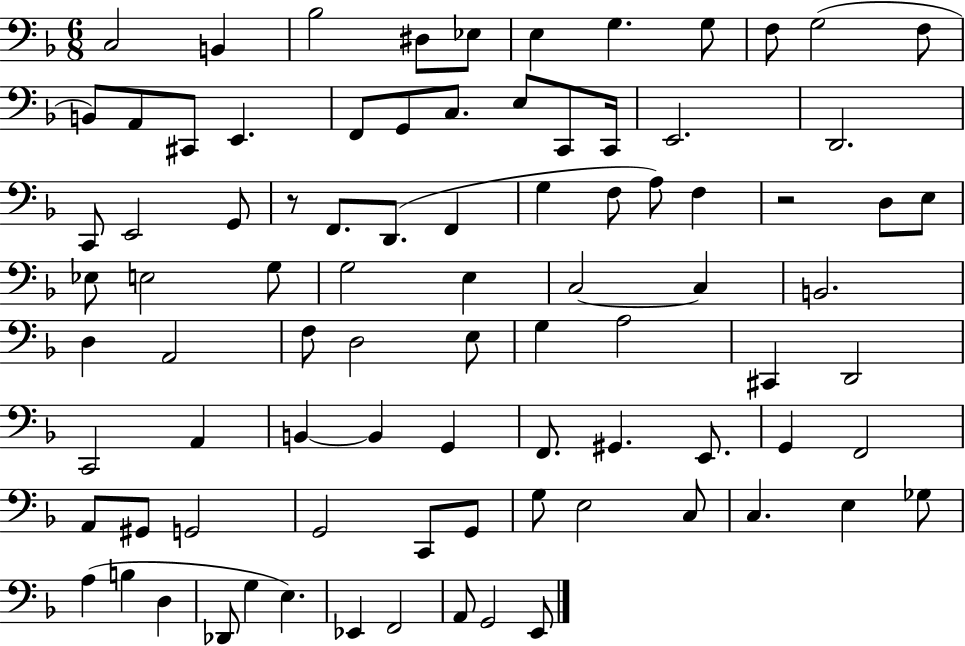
X:1
T:
M:6/8
L:1/8
K:F clef=bass
C,4 =B,,2 | B,4 ^D, _E, | E,2 G,3 G, | F, (G,4 F, |
=B,,) A,, ^C,, E,,3 | F,, G,, C,3/2 E, C,, C,,/2 | E,,6 | D,,6 |
C,, E,,4 G,, | z F,,3/2 (D,,3/2 F,,2 | G,2 F, A,) F,2 | z4 D, E, |
_E, =E,4 G, | G,4 E,2 | C,4- C,2 | =B,,6 |
D,2 A,,4 | F, D,4 E, | G,2 A,4 | ^C,,2 D,,4 |
C,,4 A,,2 | =B,,2- =B,,2 G,,2 | F,,3/2 ^G,,3 E,,3/2 | G,,2 F,,4 |
A,, ^G,, =G,,4 | G,,4 C,, G,, | G, E,4 C, | C,3 E,2 _G, |
(A,2 =B,2 D,2 | _D,, G,2 E,3) | _E,,2 F,,4 | A,, G,,4 E,, |]